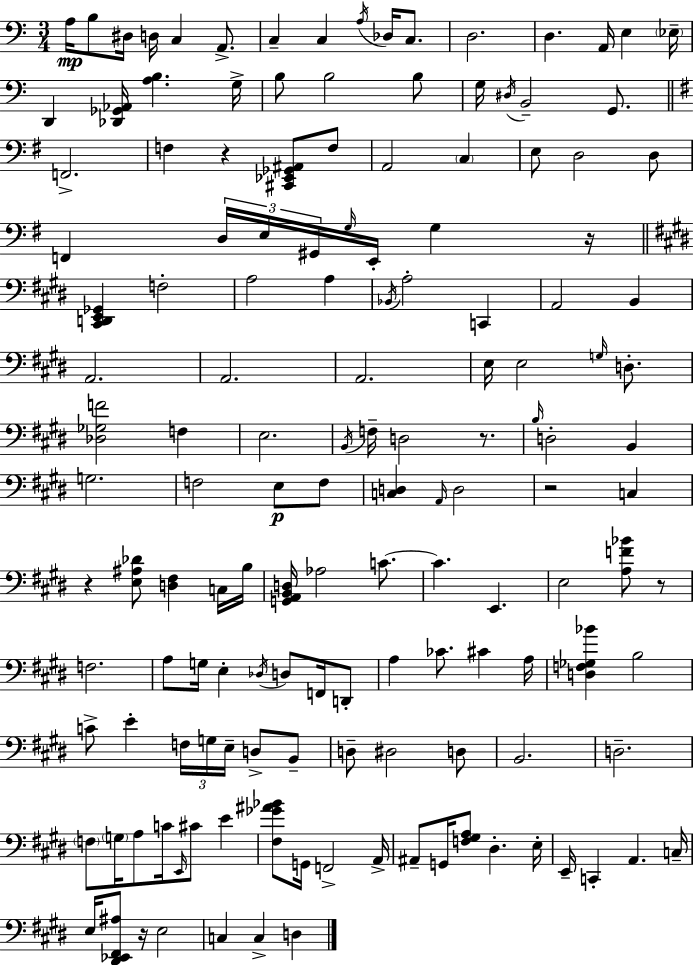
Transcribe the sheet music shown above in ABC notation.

X:1
T:
M:3/4
L:1/8
K:Am clef=bass
!mp!A,/2 B, ^D,/2 =D,/2 C,2 !accent!A,,3/2 | !tenuto!C,2 C,2 {/A,/2} _D,/2 C,3/2 | D,6 | D,3 A,,/2 E,2 !tenuto!_E,/2 |
D,,2 [_D,,_G,,_A,,]/2 [=A,B,]3 !accent!=G,/2 | B, B,4 B, | G,/2 {/^D,/2} !tenuto!B,,4 G,,3/2 ||
K:G clef=bass
!accent!=F,,6 | =F,2 z2 [^C,,_E,,_G,,^A,,] =F, | A,,4 C,2 | E, D,4 D, |
=F,,2 (3D,/2 E,/2 ^G,,/2 {=G,/2} .E,,/2 =G,2 z/2 ||
K:E clef=bass
[C,,=D,,E,,_G,,]2 .=F,4 | A,4 A,2 | {/_B,,/2} .A,4 =C,,2 | A,,4 B,,2 |
A,,6 | A,,6 | A,,6 | E,/2 E,4 {=G,/2} .=D,3/2 |
[_D,_G,=F]4 =F,2 | E,6 | {/B,,/2} !tenuto!=F,/2 =D,4 z3/2 | {B,/2} .=D,4 B,,2 |
=G,6 | =F,4 !p!E, =F, | [=C,=D,]2 {A,,/2} =D,4 | z4 =C,2 |
z2 [E,^A,_D] [=D,F,]2 =C,/2 B,/2 | [=G,,A,,B,,=D,]/2 _A,4 =C3/2- | =C3 E,,3 | E,4 [A,=F_B] z |
=F,6 | A, =G,/2 .E,2 {/_D,/2} =D, =F,,/2 .=D,, | A,2 _C3/2 ^C2 A,/2 | [=D,=F,_G,_B]2 =B,4 |
!accent!=C .E2 (3=F,/2 =G,/2 !tenuto!E,/2 !accent!=D, !tenuto!B,, | !tenuto!=D, ^D,4 =D, | B,,6 | !tenuto!=D,6 |
=F, =G,/2 A, =C/2 {E,,/2} ^C E2 | [F,_G^A_B] =G,,/2 !accent!=F,,4 !accent!=A,,/2 | !tenuto!^A,, =G,,/2 [=F,^G,=A,] .D,3 .E,/2 | !tenuto!E,,/2 .=C,,2 A,,3 !tenuto!=C,/2 |
E,/2 [D,,_E,,F,,^A,] z/2 =E,4 | =C,2 !accent!=C,2 =D,2 |]